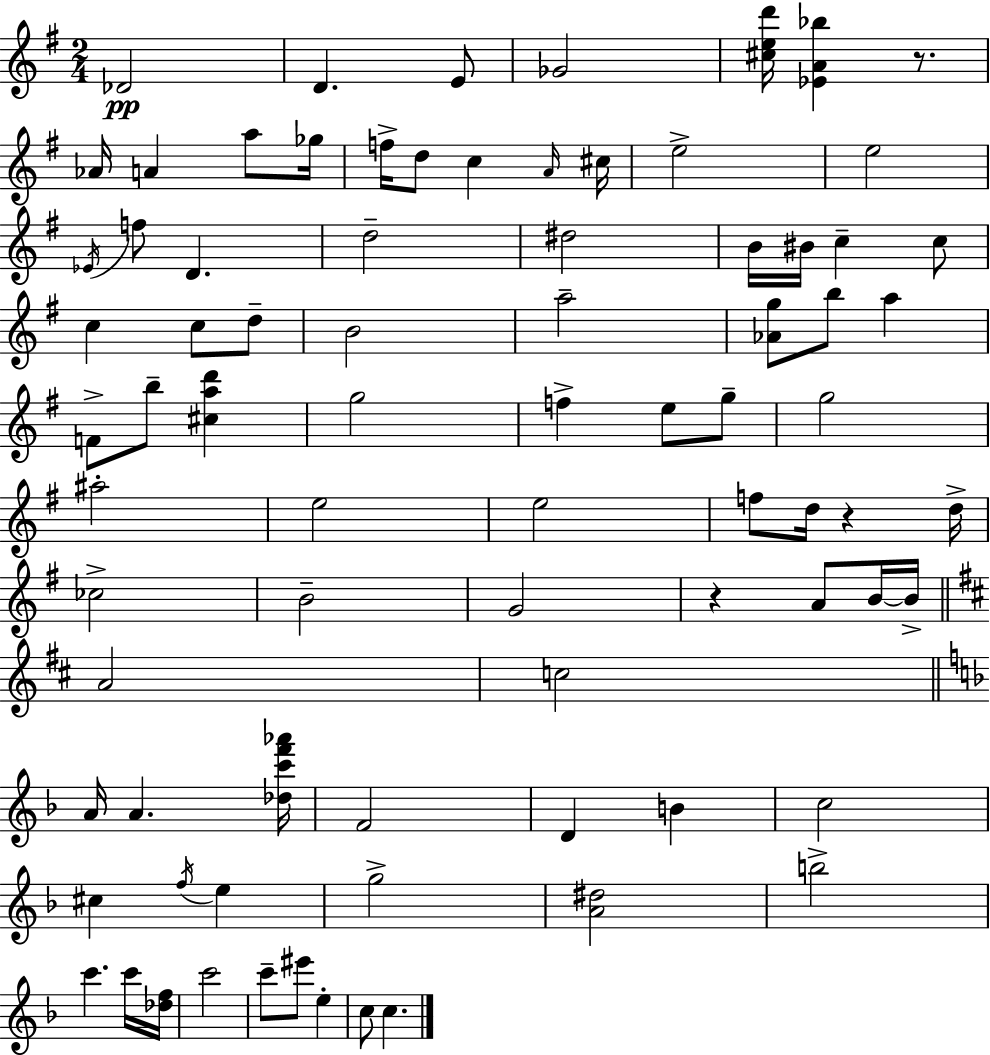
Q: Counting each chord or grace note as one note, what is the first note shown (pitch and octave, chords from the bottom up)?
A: Db4